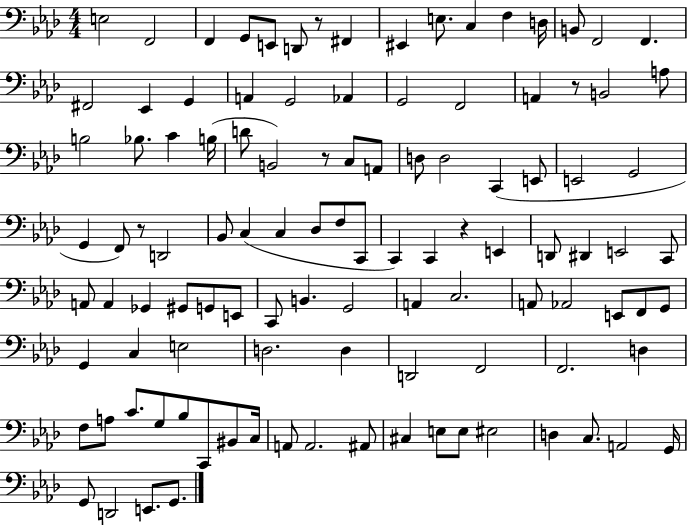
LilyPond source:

{
  \clef bass
  \numericTimeSignature
  \time 4/4
  \key aes \major
  e2 f,2 | f,4 g,8 e,8 d,8 r8 fis,4 | eis,4 e8. c4 f4 d16 | b,8 f,2 f,4. | \break fis,2 ees,4 g,4 | a,4 g,2 aes,4 | g,2 f,2 | a,4 r8 b,2 a8 | \break b2 bes8. c'4 b16( | d'8 b,2) r8 c8 a,8 | d8 d2 c,4( e,8 | e,2 g,2 | \break g,4 f,8) r8 d,2 | bes,8 c4( c4 des8 f8 c,8 | c,4) c,4 r4 e,4 | d,8 dis,4 e,2 c,8 | \break a,8 a,4 ges,4 gis,8 g,8 e,8 | c,8 b,4. g,2 | a,4 c2. | a,8 aes,2 e,8 f,8 g,8 | \break g,4 c4 e2 | d2. d4 | d,2 f,2 | f,2. d4 | \break f8 a8 c'8. g8 bes8 c,8 bis,8 c16 | a,8 a,2. ais,8 | cis4 e8 e8 eis2 | d4 c8. a,2 g,16 | \break g,8 d,2 e,8. g,8. | \bar "|."
}